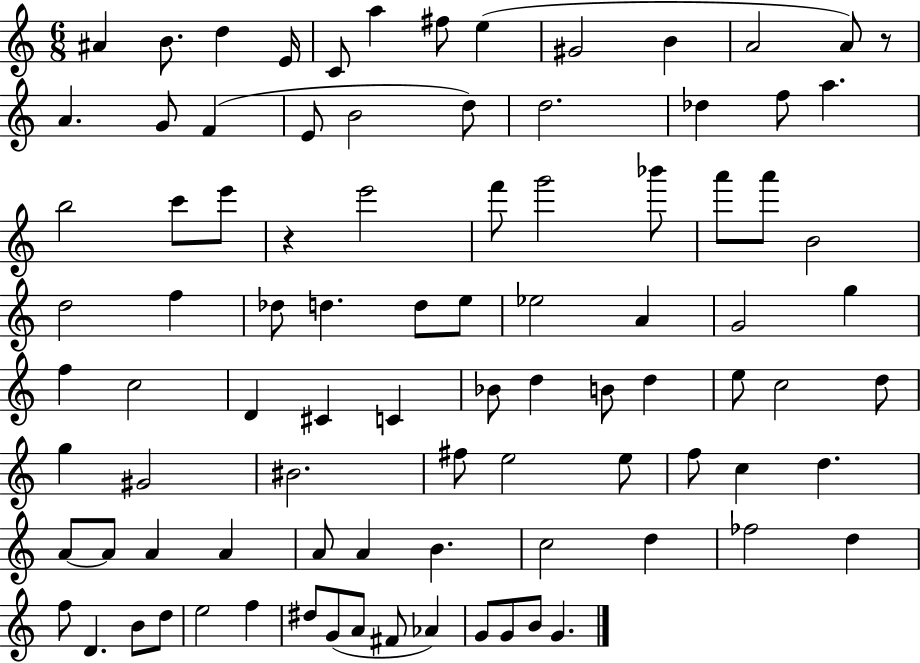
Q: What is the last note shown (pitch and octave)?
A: G4